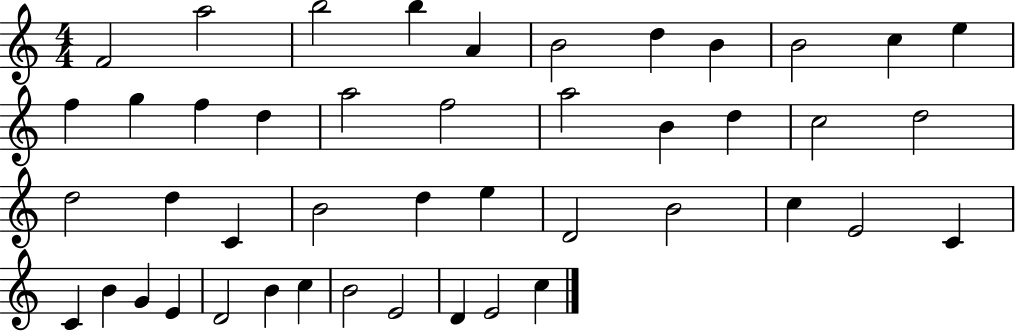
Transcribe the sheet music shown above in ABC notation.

X:1
T:
M:4/4
L:1/8
K:C
F4 a4 | b4 b2 A2 | B4 d2 B2 | B4 c2 e2 |
f2 g2 f2 d2 | a4 f4 | a4 B2 d2 | c4 d4 |
d4 d2 C2 | B4 d2 e2 | D4 B4 | c2 E4 C2 |
C2 B2 G2 E2 | D4 B2 c2 | B4 E4 | D2 E4 c2 |]